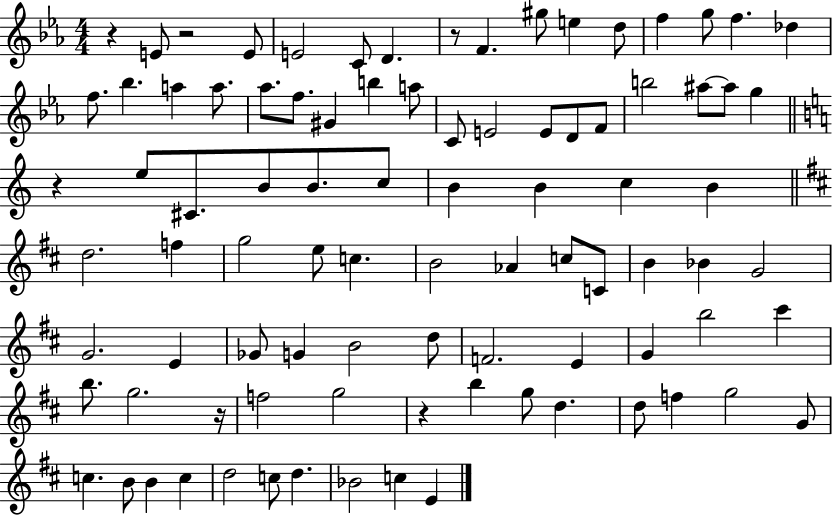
{
  \clef treble
  \numericTimeSignature
  \time 4/4
  \key ees \major
  r4 e'8 r2 e'8 | e'2 c'8 d'4. | r8 f'4. gis''8 e''4 d''8 | f''4 g''8 f''4. des''4 | \break f''8. bes''4. a''4 a''8. | aes''8. f''8. gis'4 b''4 a''8 | c'8 e'2 e'8 d'8 f'8 | b''2 ais''8~ ais''8 g''4 | \break \bar "||" \break \key a \minor r4 e''8 cis'8. b'8 b'8. c''8 | b'4 b'4 c''4 b'4 | \bar "||" \break \key d \major d''2. f''4 | g''2 e''8 c''4. | b'2 aes'4 c''8 c'8 | b'4 bes'4 g'2 | \break g'2. e'4 | ges'8 g'4 b'2 d''8 | f'2. e'4 | g'4 b''2 cis'''4 | \break b''8. g''2. r16 | f''2 g''2 | r4 b''4 g''8 d''4. | d''8 f''4 g''2 g'8 | \break c''4. b'8 b'4 c''4 | d''2 c''8 d''4. | bes'2 c''4 e'4 | \bar "|."
}